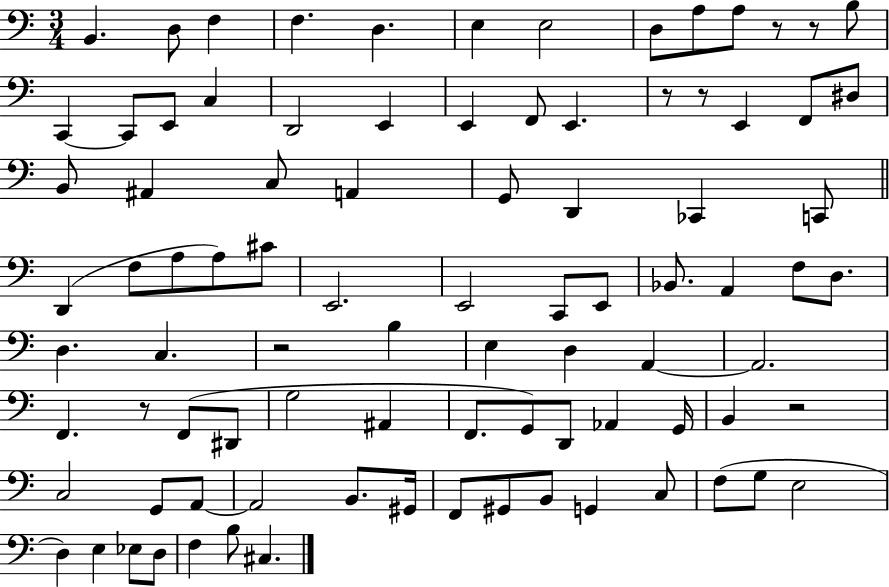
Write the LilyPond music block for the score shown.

{
  \clef bass
  \numericTimeSignature
  \time 3/4
  \key c \major
  b,4. d8 f4 | f4. d4. | e4 e2 | d8 a8 a8 r8 r8 b8 | \break c,4~ c,8 e,8 c4 | d,2 e,4 | e,4 f,8 e,4. | r8 r8 e,4 f,8 dis8 | \break b,8 ais,4 c8 a,4 | g,8 d,4 ces,4 c,8 | \bar "||" \break \key a \minor d,4( f8 a8 a8) cis'8 | e,2. | e,2 c,8 e,8 | bes,8. a,4 f8 d8. | \break d4. c4. | r2 b4 | e4 d4 a,4~ | a,2. | \break f,4. r8 f,8( dis,8 | g2 ais,4 | f,8. g,8) d,8 aes,4 g,16 | b,4 r2 | \break c2 g,8 a,8~ | a,2 b,8. gis,16 | f,8 gis,8 b,8 g,4 c8 | f8( g8 e2 | \break d4) e4 ees8 d8 | f4 b8 cis4. | \bar "|."
}